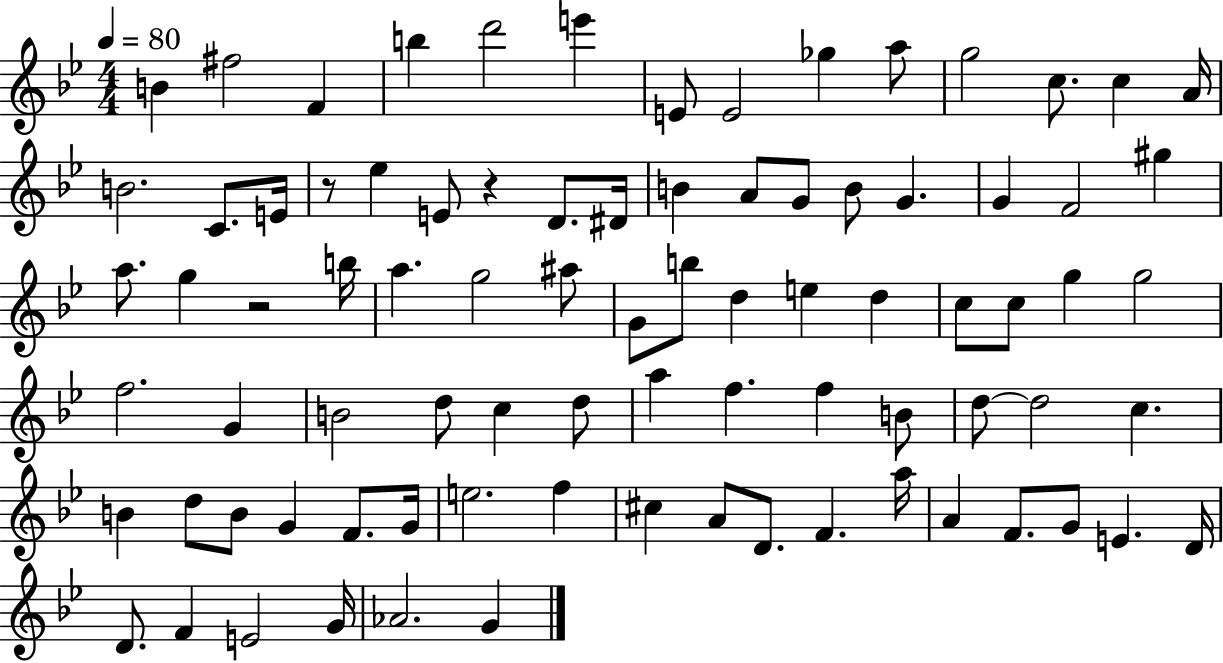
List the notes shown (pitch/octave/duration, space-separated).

B4/q F#5/h F4/q B5/q D6/h E6/q E4/e E4/h Gb5/q A5/e G5/h C5/e. C5/q A4/s B4/h. C4/e. E4/s R/e Eb5/q E4/e R/q D4/e. D#4/s B4/q A4/e G4/e B4/e G4/q. G4/q F4/h G#5/q A5/e. G5/q R/h B5/s A5/q. G5/h A#5/e G4/e B5/e D5/q E5/q D5/q C5/e C5/e G5/q G5/h F5/h. G4/q B4/h D5/e C5/q D5/e A5/q F5/q. F5/q B4/e D5/e D5/h C5/q. B4/q D5/e B4/e G4/q F4/e. G4/s E5/h. F5/q C#5/q A4/e D4/e. F4/q. A5/s A4/q F4/e. G4/e E4/q. D4/s D4/e. F4/q E4/h G4/s Ab4/h. G4/q